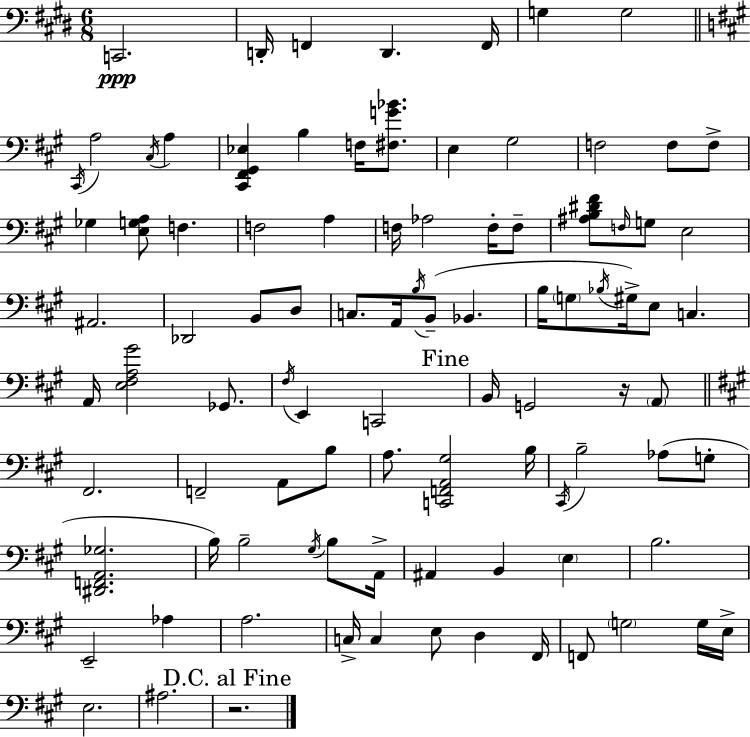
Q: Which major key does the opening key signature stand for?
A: E major